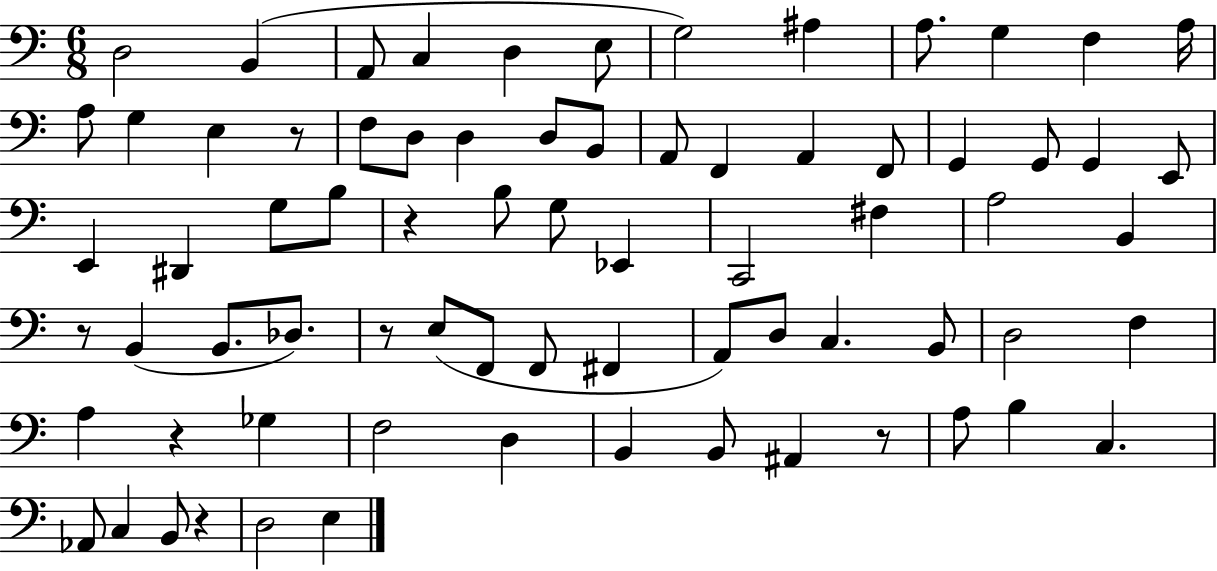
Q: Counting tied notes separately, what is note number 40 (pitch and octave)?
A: B2